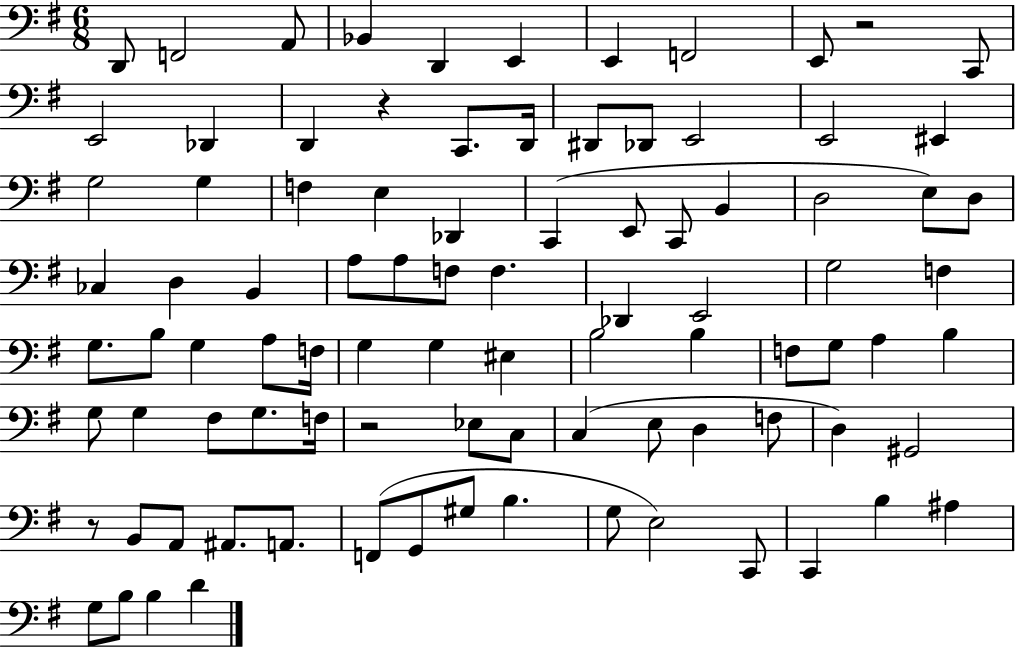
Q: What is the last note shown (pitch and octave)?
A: D4